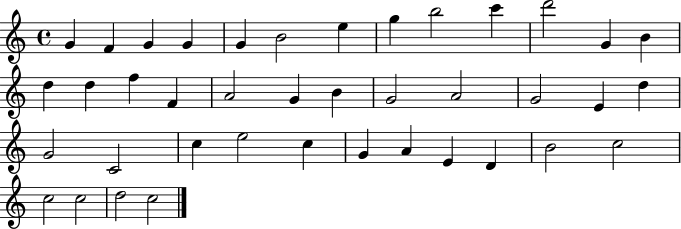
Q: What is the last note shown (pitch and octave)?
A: C5